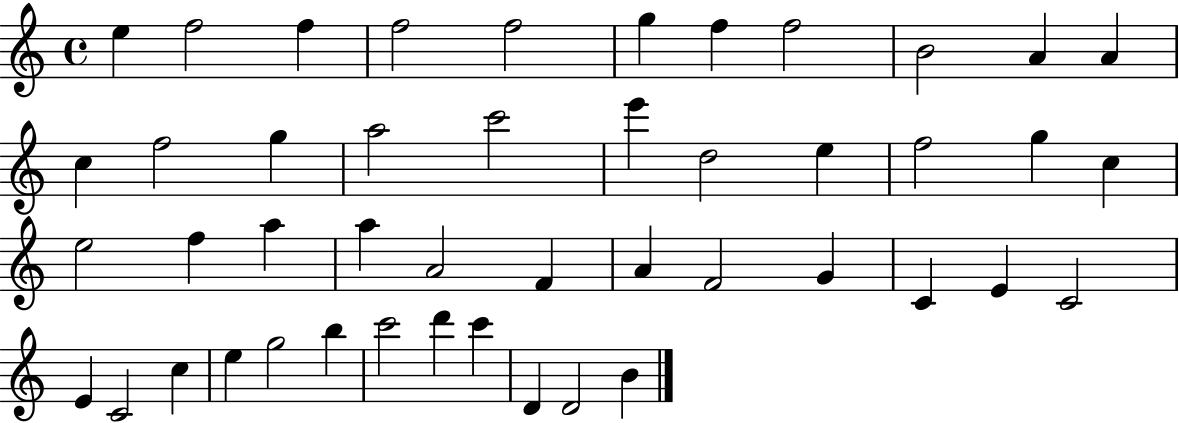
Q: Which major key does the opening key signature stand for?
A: C major